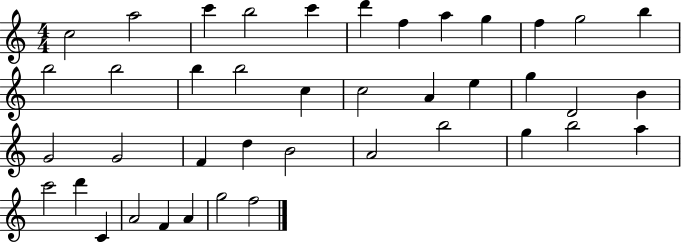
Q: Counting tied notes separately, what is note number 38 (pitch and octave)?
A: F4